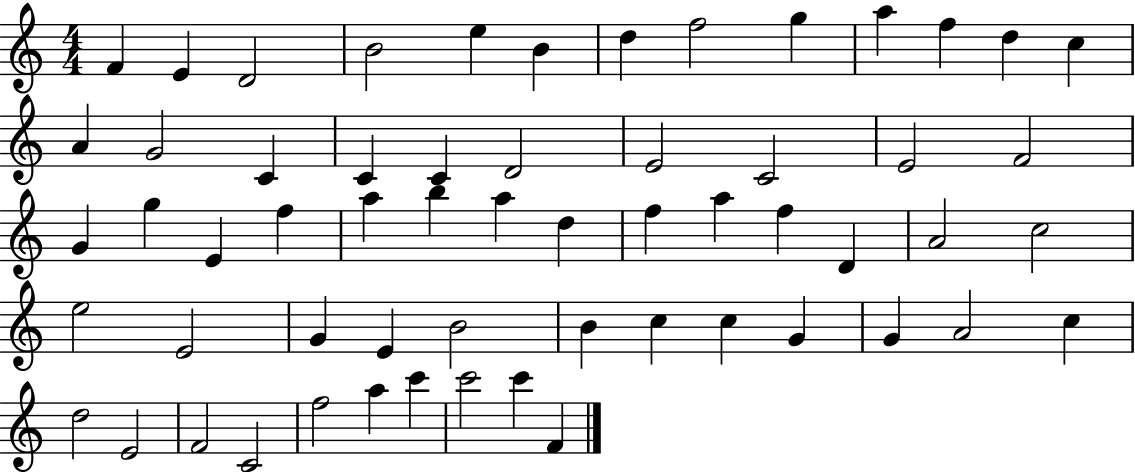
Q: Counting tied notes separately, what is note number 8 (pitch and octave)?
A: F5